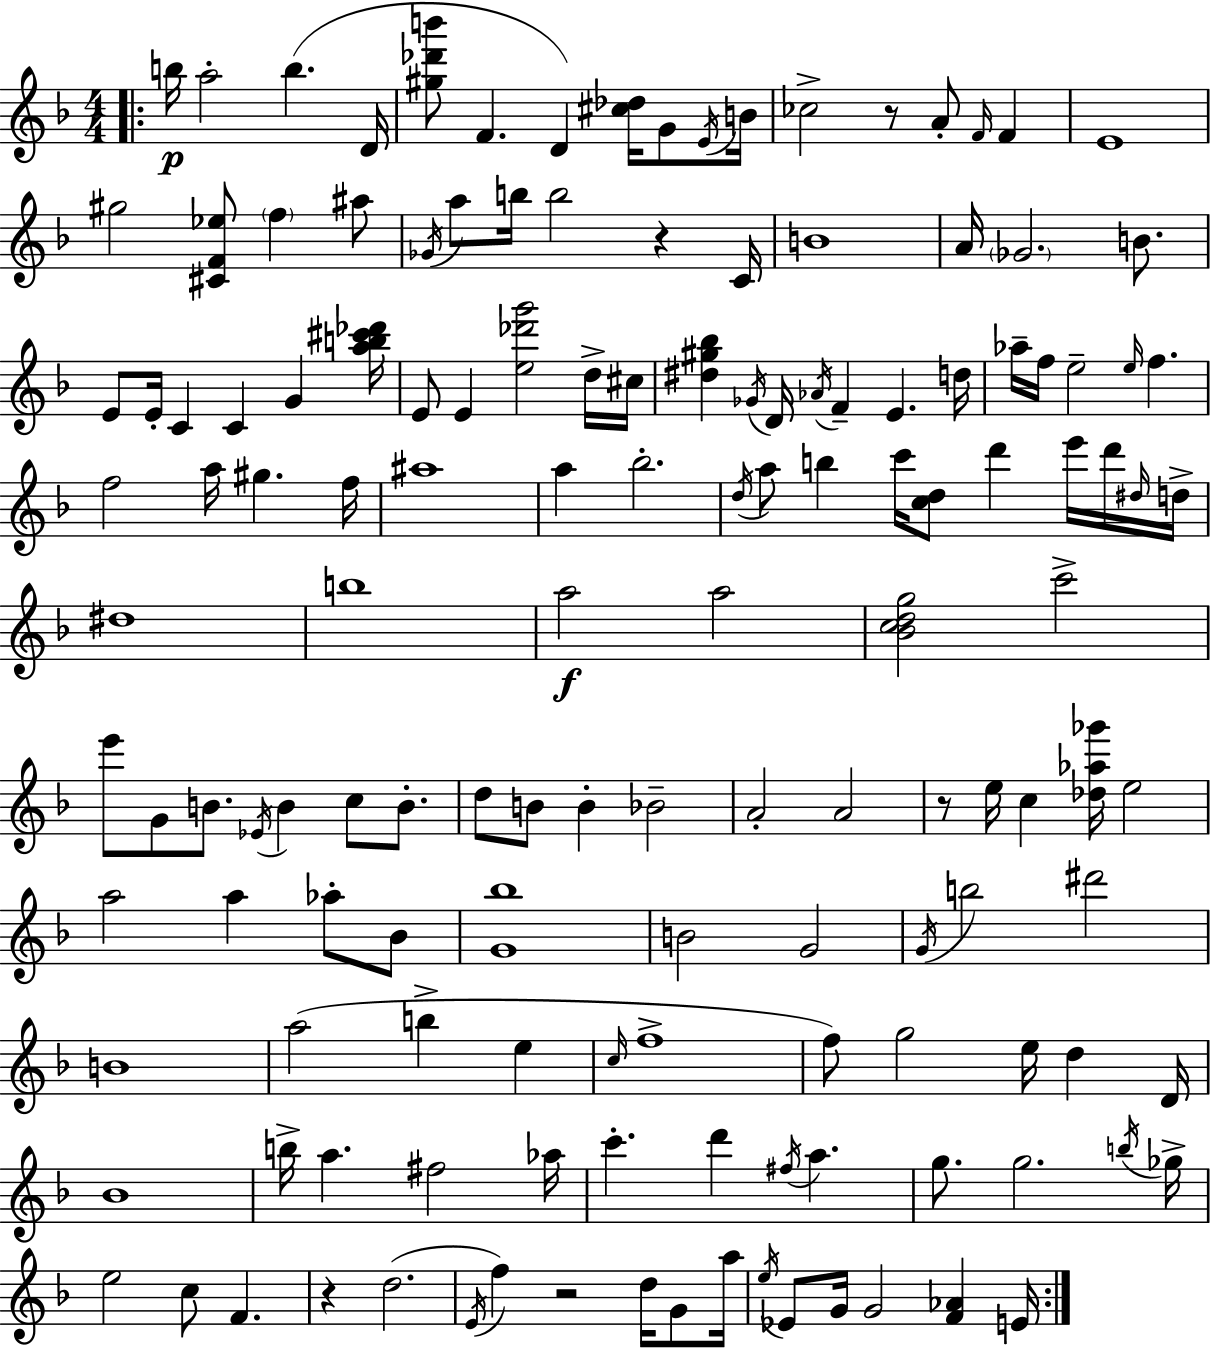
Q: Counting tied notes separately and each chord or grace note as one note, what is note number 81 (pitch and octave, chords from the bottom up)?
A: C5